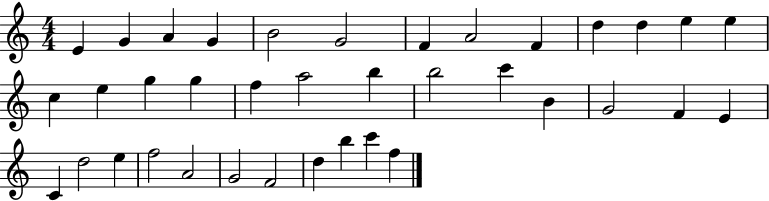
E4/q G4/q A4/q G4/q B4/h G4/h F4/q A4/h F4/q D5/q D5/q E5/q E5/q C5/q E5/q G5/q G5/q F5/q A5/h B5/q B5/h C6/q B4/q G4/h F4/q E4/q C4/q D5/h E5/q F5/h A4/h G4/h F4/h D5/q B5/q C6/q F5/q